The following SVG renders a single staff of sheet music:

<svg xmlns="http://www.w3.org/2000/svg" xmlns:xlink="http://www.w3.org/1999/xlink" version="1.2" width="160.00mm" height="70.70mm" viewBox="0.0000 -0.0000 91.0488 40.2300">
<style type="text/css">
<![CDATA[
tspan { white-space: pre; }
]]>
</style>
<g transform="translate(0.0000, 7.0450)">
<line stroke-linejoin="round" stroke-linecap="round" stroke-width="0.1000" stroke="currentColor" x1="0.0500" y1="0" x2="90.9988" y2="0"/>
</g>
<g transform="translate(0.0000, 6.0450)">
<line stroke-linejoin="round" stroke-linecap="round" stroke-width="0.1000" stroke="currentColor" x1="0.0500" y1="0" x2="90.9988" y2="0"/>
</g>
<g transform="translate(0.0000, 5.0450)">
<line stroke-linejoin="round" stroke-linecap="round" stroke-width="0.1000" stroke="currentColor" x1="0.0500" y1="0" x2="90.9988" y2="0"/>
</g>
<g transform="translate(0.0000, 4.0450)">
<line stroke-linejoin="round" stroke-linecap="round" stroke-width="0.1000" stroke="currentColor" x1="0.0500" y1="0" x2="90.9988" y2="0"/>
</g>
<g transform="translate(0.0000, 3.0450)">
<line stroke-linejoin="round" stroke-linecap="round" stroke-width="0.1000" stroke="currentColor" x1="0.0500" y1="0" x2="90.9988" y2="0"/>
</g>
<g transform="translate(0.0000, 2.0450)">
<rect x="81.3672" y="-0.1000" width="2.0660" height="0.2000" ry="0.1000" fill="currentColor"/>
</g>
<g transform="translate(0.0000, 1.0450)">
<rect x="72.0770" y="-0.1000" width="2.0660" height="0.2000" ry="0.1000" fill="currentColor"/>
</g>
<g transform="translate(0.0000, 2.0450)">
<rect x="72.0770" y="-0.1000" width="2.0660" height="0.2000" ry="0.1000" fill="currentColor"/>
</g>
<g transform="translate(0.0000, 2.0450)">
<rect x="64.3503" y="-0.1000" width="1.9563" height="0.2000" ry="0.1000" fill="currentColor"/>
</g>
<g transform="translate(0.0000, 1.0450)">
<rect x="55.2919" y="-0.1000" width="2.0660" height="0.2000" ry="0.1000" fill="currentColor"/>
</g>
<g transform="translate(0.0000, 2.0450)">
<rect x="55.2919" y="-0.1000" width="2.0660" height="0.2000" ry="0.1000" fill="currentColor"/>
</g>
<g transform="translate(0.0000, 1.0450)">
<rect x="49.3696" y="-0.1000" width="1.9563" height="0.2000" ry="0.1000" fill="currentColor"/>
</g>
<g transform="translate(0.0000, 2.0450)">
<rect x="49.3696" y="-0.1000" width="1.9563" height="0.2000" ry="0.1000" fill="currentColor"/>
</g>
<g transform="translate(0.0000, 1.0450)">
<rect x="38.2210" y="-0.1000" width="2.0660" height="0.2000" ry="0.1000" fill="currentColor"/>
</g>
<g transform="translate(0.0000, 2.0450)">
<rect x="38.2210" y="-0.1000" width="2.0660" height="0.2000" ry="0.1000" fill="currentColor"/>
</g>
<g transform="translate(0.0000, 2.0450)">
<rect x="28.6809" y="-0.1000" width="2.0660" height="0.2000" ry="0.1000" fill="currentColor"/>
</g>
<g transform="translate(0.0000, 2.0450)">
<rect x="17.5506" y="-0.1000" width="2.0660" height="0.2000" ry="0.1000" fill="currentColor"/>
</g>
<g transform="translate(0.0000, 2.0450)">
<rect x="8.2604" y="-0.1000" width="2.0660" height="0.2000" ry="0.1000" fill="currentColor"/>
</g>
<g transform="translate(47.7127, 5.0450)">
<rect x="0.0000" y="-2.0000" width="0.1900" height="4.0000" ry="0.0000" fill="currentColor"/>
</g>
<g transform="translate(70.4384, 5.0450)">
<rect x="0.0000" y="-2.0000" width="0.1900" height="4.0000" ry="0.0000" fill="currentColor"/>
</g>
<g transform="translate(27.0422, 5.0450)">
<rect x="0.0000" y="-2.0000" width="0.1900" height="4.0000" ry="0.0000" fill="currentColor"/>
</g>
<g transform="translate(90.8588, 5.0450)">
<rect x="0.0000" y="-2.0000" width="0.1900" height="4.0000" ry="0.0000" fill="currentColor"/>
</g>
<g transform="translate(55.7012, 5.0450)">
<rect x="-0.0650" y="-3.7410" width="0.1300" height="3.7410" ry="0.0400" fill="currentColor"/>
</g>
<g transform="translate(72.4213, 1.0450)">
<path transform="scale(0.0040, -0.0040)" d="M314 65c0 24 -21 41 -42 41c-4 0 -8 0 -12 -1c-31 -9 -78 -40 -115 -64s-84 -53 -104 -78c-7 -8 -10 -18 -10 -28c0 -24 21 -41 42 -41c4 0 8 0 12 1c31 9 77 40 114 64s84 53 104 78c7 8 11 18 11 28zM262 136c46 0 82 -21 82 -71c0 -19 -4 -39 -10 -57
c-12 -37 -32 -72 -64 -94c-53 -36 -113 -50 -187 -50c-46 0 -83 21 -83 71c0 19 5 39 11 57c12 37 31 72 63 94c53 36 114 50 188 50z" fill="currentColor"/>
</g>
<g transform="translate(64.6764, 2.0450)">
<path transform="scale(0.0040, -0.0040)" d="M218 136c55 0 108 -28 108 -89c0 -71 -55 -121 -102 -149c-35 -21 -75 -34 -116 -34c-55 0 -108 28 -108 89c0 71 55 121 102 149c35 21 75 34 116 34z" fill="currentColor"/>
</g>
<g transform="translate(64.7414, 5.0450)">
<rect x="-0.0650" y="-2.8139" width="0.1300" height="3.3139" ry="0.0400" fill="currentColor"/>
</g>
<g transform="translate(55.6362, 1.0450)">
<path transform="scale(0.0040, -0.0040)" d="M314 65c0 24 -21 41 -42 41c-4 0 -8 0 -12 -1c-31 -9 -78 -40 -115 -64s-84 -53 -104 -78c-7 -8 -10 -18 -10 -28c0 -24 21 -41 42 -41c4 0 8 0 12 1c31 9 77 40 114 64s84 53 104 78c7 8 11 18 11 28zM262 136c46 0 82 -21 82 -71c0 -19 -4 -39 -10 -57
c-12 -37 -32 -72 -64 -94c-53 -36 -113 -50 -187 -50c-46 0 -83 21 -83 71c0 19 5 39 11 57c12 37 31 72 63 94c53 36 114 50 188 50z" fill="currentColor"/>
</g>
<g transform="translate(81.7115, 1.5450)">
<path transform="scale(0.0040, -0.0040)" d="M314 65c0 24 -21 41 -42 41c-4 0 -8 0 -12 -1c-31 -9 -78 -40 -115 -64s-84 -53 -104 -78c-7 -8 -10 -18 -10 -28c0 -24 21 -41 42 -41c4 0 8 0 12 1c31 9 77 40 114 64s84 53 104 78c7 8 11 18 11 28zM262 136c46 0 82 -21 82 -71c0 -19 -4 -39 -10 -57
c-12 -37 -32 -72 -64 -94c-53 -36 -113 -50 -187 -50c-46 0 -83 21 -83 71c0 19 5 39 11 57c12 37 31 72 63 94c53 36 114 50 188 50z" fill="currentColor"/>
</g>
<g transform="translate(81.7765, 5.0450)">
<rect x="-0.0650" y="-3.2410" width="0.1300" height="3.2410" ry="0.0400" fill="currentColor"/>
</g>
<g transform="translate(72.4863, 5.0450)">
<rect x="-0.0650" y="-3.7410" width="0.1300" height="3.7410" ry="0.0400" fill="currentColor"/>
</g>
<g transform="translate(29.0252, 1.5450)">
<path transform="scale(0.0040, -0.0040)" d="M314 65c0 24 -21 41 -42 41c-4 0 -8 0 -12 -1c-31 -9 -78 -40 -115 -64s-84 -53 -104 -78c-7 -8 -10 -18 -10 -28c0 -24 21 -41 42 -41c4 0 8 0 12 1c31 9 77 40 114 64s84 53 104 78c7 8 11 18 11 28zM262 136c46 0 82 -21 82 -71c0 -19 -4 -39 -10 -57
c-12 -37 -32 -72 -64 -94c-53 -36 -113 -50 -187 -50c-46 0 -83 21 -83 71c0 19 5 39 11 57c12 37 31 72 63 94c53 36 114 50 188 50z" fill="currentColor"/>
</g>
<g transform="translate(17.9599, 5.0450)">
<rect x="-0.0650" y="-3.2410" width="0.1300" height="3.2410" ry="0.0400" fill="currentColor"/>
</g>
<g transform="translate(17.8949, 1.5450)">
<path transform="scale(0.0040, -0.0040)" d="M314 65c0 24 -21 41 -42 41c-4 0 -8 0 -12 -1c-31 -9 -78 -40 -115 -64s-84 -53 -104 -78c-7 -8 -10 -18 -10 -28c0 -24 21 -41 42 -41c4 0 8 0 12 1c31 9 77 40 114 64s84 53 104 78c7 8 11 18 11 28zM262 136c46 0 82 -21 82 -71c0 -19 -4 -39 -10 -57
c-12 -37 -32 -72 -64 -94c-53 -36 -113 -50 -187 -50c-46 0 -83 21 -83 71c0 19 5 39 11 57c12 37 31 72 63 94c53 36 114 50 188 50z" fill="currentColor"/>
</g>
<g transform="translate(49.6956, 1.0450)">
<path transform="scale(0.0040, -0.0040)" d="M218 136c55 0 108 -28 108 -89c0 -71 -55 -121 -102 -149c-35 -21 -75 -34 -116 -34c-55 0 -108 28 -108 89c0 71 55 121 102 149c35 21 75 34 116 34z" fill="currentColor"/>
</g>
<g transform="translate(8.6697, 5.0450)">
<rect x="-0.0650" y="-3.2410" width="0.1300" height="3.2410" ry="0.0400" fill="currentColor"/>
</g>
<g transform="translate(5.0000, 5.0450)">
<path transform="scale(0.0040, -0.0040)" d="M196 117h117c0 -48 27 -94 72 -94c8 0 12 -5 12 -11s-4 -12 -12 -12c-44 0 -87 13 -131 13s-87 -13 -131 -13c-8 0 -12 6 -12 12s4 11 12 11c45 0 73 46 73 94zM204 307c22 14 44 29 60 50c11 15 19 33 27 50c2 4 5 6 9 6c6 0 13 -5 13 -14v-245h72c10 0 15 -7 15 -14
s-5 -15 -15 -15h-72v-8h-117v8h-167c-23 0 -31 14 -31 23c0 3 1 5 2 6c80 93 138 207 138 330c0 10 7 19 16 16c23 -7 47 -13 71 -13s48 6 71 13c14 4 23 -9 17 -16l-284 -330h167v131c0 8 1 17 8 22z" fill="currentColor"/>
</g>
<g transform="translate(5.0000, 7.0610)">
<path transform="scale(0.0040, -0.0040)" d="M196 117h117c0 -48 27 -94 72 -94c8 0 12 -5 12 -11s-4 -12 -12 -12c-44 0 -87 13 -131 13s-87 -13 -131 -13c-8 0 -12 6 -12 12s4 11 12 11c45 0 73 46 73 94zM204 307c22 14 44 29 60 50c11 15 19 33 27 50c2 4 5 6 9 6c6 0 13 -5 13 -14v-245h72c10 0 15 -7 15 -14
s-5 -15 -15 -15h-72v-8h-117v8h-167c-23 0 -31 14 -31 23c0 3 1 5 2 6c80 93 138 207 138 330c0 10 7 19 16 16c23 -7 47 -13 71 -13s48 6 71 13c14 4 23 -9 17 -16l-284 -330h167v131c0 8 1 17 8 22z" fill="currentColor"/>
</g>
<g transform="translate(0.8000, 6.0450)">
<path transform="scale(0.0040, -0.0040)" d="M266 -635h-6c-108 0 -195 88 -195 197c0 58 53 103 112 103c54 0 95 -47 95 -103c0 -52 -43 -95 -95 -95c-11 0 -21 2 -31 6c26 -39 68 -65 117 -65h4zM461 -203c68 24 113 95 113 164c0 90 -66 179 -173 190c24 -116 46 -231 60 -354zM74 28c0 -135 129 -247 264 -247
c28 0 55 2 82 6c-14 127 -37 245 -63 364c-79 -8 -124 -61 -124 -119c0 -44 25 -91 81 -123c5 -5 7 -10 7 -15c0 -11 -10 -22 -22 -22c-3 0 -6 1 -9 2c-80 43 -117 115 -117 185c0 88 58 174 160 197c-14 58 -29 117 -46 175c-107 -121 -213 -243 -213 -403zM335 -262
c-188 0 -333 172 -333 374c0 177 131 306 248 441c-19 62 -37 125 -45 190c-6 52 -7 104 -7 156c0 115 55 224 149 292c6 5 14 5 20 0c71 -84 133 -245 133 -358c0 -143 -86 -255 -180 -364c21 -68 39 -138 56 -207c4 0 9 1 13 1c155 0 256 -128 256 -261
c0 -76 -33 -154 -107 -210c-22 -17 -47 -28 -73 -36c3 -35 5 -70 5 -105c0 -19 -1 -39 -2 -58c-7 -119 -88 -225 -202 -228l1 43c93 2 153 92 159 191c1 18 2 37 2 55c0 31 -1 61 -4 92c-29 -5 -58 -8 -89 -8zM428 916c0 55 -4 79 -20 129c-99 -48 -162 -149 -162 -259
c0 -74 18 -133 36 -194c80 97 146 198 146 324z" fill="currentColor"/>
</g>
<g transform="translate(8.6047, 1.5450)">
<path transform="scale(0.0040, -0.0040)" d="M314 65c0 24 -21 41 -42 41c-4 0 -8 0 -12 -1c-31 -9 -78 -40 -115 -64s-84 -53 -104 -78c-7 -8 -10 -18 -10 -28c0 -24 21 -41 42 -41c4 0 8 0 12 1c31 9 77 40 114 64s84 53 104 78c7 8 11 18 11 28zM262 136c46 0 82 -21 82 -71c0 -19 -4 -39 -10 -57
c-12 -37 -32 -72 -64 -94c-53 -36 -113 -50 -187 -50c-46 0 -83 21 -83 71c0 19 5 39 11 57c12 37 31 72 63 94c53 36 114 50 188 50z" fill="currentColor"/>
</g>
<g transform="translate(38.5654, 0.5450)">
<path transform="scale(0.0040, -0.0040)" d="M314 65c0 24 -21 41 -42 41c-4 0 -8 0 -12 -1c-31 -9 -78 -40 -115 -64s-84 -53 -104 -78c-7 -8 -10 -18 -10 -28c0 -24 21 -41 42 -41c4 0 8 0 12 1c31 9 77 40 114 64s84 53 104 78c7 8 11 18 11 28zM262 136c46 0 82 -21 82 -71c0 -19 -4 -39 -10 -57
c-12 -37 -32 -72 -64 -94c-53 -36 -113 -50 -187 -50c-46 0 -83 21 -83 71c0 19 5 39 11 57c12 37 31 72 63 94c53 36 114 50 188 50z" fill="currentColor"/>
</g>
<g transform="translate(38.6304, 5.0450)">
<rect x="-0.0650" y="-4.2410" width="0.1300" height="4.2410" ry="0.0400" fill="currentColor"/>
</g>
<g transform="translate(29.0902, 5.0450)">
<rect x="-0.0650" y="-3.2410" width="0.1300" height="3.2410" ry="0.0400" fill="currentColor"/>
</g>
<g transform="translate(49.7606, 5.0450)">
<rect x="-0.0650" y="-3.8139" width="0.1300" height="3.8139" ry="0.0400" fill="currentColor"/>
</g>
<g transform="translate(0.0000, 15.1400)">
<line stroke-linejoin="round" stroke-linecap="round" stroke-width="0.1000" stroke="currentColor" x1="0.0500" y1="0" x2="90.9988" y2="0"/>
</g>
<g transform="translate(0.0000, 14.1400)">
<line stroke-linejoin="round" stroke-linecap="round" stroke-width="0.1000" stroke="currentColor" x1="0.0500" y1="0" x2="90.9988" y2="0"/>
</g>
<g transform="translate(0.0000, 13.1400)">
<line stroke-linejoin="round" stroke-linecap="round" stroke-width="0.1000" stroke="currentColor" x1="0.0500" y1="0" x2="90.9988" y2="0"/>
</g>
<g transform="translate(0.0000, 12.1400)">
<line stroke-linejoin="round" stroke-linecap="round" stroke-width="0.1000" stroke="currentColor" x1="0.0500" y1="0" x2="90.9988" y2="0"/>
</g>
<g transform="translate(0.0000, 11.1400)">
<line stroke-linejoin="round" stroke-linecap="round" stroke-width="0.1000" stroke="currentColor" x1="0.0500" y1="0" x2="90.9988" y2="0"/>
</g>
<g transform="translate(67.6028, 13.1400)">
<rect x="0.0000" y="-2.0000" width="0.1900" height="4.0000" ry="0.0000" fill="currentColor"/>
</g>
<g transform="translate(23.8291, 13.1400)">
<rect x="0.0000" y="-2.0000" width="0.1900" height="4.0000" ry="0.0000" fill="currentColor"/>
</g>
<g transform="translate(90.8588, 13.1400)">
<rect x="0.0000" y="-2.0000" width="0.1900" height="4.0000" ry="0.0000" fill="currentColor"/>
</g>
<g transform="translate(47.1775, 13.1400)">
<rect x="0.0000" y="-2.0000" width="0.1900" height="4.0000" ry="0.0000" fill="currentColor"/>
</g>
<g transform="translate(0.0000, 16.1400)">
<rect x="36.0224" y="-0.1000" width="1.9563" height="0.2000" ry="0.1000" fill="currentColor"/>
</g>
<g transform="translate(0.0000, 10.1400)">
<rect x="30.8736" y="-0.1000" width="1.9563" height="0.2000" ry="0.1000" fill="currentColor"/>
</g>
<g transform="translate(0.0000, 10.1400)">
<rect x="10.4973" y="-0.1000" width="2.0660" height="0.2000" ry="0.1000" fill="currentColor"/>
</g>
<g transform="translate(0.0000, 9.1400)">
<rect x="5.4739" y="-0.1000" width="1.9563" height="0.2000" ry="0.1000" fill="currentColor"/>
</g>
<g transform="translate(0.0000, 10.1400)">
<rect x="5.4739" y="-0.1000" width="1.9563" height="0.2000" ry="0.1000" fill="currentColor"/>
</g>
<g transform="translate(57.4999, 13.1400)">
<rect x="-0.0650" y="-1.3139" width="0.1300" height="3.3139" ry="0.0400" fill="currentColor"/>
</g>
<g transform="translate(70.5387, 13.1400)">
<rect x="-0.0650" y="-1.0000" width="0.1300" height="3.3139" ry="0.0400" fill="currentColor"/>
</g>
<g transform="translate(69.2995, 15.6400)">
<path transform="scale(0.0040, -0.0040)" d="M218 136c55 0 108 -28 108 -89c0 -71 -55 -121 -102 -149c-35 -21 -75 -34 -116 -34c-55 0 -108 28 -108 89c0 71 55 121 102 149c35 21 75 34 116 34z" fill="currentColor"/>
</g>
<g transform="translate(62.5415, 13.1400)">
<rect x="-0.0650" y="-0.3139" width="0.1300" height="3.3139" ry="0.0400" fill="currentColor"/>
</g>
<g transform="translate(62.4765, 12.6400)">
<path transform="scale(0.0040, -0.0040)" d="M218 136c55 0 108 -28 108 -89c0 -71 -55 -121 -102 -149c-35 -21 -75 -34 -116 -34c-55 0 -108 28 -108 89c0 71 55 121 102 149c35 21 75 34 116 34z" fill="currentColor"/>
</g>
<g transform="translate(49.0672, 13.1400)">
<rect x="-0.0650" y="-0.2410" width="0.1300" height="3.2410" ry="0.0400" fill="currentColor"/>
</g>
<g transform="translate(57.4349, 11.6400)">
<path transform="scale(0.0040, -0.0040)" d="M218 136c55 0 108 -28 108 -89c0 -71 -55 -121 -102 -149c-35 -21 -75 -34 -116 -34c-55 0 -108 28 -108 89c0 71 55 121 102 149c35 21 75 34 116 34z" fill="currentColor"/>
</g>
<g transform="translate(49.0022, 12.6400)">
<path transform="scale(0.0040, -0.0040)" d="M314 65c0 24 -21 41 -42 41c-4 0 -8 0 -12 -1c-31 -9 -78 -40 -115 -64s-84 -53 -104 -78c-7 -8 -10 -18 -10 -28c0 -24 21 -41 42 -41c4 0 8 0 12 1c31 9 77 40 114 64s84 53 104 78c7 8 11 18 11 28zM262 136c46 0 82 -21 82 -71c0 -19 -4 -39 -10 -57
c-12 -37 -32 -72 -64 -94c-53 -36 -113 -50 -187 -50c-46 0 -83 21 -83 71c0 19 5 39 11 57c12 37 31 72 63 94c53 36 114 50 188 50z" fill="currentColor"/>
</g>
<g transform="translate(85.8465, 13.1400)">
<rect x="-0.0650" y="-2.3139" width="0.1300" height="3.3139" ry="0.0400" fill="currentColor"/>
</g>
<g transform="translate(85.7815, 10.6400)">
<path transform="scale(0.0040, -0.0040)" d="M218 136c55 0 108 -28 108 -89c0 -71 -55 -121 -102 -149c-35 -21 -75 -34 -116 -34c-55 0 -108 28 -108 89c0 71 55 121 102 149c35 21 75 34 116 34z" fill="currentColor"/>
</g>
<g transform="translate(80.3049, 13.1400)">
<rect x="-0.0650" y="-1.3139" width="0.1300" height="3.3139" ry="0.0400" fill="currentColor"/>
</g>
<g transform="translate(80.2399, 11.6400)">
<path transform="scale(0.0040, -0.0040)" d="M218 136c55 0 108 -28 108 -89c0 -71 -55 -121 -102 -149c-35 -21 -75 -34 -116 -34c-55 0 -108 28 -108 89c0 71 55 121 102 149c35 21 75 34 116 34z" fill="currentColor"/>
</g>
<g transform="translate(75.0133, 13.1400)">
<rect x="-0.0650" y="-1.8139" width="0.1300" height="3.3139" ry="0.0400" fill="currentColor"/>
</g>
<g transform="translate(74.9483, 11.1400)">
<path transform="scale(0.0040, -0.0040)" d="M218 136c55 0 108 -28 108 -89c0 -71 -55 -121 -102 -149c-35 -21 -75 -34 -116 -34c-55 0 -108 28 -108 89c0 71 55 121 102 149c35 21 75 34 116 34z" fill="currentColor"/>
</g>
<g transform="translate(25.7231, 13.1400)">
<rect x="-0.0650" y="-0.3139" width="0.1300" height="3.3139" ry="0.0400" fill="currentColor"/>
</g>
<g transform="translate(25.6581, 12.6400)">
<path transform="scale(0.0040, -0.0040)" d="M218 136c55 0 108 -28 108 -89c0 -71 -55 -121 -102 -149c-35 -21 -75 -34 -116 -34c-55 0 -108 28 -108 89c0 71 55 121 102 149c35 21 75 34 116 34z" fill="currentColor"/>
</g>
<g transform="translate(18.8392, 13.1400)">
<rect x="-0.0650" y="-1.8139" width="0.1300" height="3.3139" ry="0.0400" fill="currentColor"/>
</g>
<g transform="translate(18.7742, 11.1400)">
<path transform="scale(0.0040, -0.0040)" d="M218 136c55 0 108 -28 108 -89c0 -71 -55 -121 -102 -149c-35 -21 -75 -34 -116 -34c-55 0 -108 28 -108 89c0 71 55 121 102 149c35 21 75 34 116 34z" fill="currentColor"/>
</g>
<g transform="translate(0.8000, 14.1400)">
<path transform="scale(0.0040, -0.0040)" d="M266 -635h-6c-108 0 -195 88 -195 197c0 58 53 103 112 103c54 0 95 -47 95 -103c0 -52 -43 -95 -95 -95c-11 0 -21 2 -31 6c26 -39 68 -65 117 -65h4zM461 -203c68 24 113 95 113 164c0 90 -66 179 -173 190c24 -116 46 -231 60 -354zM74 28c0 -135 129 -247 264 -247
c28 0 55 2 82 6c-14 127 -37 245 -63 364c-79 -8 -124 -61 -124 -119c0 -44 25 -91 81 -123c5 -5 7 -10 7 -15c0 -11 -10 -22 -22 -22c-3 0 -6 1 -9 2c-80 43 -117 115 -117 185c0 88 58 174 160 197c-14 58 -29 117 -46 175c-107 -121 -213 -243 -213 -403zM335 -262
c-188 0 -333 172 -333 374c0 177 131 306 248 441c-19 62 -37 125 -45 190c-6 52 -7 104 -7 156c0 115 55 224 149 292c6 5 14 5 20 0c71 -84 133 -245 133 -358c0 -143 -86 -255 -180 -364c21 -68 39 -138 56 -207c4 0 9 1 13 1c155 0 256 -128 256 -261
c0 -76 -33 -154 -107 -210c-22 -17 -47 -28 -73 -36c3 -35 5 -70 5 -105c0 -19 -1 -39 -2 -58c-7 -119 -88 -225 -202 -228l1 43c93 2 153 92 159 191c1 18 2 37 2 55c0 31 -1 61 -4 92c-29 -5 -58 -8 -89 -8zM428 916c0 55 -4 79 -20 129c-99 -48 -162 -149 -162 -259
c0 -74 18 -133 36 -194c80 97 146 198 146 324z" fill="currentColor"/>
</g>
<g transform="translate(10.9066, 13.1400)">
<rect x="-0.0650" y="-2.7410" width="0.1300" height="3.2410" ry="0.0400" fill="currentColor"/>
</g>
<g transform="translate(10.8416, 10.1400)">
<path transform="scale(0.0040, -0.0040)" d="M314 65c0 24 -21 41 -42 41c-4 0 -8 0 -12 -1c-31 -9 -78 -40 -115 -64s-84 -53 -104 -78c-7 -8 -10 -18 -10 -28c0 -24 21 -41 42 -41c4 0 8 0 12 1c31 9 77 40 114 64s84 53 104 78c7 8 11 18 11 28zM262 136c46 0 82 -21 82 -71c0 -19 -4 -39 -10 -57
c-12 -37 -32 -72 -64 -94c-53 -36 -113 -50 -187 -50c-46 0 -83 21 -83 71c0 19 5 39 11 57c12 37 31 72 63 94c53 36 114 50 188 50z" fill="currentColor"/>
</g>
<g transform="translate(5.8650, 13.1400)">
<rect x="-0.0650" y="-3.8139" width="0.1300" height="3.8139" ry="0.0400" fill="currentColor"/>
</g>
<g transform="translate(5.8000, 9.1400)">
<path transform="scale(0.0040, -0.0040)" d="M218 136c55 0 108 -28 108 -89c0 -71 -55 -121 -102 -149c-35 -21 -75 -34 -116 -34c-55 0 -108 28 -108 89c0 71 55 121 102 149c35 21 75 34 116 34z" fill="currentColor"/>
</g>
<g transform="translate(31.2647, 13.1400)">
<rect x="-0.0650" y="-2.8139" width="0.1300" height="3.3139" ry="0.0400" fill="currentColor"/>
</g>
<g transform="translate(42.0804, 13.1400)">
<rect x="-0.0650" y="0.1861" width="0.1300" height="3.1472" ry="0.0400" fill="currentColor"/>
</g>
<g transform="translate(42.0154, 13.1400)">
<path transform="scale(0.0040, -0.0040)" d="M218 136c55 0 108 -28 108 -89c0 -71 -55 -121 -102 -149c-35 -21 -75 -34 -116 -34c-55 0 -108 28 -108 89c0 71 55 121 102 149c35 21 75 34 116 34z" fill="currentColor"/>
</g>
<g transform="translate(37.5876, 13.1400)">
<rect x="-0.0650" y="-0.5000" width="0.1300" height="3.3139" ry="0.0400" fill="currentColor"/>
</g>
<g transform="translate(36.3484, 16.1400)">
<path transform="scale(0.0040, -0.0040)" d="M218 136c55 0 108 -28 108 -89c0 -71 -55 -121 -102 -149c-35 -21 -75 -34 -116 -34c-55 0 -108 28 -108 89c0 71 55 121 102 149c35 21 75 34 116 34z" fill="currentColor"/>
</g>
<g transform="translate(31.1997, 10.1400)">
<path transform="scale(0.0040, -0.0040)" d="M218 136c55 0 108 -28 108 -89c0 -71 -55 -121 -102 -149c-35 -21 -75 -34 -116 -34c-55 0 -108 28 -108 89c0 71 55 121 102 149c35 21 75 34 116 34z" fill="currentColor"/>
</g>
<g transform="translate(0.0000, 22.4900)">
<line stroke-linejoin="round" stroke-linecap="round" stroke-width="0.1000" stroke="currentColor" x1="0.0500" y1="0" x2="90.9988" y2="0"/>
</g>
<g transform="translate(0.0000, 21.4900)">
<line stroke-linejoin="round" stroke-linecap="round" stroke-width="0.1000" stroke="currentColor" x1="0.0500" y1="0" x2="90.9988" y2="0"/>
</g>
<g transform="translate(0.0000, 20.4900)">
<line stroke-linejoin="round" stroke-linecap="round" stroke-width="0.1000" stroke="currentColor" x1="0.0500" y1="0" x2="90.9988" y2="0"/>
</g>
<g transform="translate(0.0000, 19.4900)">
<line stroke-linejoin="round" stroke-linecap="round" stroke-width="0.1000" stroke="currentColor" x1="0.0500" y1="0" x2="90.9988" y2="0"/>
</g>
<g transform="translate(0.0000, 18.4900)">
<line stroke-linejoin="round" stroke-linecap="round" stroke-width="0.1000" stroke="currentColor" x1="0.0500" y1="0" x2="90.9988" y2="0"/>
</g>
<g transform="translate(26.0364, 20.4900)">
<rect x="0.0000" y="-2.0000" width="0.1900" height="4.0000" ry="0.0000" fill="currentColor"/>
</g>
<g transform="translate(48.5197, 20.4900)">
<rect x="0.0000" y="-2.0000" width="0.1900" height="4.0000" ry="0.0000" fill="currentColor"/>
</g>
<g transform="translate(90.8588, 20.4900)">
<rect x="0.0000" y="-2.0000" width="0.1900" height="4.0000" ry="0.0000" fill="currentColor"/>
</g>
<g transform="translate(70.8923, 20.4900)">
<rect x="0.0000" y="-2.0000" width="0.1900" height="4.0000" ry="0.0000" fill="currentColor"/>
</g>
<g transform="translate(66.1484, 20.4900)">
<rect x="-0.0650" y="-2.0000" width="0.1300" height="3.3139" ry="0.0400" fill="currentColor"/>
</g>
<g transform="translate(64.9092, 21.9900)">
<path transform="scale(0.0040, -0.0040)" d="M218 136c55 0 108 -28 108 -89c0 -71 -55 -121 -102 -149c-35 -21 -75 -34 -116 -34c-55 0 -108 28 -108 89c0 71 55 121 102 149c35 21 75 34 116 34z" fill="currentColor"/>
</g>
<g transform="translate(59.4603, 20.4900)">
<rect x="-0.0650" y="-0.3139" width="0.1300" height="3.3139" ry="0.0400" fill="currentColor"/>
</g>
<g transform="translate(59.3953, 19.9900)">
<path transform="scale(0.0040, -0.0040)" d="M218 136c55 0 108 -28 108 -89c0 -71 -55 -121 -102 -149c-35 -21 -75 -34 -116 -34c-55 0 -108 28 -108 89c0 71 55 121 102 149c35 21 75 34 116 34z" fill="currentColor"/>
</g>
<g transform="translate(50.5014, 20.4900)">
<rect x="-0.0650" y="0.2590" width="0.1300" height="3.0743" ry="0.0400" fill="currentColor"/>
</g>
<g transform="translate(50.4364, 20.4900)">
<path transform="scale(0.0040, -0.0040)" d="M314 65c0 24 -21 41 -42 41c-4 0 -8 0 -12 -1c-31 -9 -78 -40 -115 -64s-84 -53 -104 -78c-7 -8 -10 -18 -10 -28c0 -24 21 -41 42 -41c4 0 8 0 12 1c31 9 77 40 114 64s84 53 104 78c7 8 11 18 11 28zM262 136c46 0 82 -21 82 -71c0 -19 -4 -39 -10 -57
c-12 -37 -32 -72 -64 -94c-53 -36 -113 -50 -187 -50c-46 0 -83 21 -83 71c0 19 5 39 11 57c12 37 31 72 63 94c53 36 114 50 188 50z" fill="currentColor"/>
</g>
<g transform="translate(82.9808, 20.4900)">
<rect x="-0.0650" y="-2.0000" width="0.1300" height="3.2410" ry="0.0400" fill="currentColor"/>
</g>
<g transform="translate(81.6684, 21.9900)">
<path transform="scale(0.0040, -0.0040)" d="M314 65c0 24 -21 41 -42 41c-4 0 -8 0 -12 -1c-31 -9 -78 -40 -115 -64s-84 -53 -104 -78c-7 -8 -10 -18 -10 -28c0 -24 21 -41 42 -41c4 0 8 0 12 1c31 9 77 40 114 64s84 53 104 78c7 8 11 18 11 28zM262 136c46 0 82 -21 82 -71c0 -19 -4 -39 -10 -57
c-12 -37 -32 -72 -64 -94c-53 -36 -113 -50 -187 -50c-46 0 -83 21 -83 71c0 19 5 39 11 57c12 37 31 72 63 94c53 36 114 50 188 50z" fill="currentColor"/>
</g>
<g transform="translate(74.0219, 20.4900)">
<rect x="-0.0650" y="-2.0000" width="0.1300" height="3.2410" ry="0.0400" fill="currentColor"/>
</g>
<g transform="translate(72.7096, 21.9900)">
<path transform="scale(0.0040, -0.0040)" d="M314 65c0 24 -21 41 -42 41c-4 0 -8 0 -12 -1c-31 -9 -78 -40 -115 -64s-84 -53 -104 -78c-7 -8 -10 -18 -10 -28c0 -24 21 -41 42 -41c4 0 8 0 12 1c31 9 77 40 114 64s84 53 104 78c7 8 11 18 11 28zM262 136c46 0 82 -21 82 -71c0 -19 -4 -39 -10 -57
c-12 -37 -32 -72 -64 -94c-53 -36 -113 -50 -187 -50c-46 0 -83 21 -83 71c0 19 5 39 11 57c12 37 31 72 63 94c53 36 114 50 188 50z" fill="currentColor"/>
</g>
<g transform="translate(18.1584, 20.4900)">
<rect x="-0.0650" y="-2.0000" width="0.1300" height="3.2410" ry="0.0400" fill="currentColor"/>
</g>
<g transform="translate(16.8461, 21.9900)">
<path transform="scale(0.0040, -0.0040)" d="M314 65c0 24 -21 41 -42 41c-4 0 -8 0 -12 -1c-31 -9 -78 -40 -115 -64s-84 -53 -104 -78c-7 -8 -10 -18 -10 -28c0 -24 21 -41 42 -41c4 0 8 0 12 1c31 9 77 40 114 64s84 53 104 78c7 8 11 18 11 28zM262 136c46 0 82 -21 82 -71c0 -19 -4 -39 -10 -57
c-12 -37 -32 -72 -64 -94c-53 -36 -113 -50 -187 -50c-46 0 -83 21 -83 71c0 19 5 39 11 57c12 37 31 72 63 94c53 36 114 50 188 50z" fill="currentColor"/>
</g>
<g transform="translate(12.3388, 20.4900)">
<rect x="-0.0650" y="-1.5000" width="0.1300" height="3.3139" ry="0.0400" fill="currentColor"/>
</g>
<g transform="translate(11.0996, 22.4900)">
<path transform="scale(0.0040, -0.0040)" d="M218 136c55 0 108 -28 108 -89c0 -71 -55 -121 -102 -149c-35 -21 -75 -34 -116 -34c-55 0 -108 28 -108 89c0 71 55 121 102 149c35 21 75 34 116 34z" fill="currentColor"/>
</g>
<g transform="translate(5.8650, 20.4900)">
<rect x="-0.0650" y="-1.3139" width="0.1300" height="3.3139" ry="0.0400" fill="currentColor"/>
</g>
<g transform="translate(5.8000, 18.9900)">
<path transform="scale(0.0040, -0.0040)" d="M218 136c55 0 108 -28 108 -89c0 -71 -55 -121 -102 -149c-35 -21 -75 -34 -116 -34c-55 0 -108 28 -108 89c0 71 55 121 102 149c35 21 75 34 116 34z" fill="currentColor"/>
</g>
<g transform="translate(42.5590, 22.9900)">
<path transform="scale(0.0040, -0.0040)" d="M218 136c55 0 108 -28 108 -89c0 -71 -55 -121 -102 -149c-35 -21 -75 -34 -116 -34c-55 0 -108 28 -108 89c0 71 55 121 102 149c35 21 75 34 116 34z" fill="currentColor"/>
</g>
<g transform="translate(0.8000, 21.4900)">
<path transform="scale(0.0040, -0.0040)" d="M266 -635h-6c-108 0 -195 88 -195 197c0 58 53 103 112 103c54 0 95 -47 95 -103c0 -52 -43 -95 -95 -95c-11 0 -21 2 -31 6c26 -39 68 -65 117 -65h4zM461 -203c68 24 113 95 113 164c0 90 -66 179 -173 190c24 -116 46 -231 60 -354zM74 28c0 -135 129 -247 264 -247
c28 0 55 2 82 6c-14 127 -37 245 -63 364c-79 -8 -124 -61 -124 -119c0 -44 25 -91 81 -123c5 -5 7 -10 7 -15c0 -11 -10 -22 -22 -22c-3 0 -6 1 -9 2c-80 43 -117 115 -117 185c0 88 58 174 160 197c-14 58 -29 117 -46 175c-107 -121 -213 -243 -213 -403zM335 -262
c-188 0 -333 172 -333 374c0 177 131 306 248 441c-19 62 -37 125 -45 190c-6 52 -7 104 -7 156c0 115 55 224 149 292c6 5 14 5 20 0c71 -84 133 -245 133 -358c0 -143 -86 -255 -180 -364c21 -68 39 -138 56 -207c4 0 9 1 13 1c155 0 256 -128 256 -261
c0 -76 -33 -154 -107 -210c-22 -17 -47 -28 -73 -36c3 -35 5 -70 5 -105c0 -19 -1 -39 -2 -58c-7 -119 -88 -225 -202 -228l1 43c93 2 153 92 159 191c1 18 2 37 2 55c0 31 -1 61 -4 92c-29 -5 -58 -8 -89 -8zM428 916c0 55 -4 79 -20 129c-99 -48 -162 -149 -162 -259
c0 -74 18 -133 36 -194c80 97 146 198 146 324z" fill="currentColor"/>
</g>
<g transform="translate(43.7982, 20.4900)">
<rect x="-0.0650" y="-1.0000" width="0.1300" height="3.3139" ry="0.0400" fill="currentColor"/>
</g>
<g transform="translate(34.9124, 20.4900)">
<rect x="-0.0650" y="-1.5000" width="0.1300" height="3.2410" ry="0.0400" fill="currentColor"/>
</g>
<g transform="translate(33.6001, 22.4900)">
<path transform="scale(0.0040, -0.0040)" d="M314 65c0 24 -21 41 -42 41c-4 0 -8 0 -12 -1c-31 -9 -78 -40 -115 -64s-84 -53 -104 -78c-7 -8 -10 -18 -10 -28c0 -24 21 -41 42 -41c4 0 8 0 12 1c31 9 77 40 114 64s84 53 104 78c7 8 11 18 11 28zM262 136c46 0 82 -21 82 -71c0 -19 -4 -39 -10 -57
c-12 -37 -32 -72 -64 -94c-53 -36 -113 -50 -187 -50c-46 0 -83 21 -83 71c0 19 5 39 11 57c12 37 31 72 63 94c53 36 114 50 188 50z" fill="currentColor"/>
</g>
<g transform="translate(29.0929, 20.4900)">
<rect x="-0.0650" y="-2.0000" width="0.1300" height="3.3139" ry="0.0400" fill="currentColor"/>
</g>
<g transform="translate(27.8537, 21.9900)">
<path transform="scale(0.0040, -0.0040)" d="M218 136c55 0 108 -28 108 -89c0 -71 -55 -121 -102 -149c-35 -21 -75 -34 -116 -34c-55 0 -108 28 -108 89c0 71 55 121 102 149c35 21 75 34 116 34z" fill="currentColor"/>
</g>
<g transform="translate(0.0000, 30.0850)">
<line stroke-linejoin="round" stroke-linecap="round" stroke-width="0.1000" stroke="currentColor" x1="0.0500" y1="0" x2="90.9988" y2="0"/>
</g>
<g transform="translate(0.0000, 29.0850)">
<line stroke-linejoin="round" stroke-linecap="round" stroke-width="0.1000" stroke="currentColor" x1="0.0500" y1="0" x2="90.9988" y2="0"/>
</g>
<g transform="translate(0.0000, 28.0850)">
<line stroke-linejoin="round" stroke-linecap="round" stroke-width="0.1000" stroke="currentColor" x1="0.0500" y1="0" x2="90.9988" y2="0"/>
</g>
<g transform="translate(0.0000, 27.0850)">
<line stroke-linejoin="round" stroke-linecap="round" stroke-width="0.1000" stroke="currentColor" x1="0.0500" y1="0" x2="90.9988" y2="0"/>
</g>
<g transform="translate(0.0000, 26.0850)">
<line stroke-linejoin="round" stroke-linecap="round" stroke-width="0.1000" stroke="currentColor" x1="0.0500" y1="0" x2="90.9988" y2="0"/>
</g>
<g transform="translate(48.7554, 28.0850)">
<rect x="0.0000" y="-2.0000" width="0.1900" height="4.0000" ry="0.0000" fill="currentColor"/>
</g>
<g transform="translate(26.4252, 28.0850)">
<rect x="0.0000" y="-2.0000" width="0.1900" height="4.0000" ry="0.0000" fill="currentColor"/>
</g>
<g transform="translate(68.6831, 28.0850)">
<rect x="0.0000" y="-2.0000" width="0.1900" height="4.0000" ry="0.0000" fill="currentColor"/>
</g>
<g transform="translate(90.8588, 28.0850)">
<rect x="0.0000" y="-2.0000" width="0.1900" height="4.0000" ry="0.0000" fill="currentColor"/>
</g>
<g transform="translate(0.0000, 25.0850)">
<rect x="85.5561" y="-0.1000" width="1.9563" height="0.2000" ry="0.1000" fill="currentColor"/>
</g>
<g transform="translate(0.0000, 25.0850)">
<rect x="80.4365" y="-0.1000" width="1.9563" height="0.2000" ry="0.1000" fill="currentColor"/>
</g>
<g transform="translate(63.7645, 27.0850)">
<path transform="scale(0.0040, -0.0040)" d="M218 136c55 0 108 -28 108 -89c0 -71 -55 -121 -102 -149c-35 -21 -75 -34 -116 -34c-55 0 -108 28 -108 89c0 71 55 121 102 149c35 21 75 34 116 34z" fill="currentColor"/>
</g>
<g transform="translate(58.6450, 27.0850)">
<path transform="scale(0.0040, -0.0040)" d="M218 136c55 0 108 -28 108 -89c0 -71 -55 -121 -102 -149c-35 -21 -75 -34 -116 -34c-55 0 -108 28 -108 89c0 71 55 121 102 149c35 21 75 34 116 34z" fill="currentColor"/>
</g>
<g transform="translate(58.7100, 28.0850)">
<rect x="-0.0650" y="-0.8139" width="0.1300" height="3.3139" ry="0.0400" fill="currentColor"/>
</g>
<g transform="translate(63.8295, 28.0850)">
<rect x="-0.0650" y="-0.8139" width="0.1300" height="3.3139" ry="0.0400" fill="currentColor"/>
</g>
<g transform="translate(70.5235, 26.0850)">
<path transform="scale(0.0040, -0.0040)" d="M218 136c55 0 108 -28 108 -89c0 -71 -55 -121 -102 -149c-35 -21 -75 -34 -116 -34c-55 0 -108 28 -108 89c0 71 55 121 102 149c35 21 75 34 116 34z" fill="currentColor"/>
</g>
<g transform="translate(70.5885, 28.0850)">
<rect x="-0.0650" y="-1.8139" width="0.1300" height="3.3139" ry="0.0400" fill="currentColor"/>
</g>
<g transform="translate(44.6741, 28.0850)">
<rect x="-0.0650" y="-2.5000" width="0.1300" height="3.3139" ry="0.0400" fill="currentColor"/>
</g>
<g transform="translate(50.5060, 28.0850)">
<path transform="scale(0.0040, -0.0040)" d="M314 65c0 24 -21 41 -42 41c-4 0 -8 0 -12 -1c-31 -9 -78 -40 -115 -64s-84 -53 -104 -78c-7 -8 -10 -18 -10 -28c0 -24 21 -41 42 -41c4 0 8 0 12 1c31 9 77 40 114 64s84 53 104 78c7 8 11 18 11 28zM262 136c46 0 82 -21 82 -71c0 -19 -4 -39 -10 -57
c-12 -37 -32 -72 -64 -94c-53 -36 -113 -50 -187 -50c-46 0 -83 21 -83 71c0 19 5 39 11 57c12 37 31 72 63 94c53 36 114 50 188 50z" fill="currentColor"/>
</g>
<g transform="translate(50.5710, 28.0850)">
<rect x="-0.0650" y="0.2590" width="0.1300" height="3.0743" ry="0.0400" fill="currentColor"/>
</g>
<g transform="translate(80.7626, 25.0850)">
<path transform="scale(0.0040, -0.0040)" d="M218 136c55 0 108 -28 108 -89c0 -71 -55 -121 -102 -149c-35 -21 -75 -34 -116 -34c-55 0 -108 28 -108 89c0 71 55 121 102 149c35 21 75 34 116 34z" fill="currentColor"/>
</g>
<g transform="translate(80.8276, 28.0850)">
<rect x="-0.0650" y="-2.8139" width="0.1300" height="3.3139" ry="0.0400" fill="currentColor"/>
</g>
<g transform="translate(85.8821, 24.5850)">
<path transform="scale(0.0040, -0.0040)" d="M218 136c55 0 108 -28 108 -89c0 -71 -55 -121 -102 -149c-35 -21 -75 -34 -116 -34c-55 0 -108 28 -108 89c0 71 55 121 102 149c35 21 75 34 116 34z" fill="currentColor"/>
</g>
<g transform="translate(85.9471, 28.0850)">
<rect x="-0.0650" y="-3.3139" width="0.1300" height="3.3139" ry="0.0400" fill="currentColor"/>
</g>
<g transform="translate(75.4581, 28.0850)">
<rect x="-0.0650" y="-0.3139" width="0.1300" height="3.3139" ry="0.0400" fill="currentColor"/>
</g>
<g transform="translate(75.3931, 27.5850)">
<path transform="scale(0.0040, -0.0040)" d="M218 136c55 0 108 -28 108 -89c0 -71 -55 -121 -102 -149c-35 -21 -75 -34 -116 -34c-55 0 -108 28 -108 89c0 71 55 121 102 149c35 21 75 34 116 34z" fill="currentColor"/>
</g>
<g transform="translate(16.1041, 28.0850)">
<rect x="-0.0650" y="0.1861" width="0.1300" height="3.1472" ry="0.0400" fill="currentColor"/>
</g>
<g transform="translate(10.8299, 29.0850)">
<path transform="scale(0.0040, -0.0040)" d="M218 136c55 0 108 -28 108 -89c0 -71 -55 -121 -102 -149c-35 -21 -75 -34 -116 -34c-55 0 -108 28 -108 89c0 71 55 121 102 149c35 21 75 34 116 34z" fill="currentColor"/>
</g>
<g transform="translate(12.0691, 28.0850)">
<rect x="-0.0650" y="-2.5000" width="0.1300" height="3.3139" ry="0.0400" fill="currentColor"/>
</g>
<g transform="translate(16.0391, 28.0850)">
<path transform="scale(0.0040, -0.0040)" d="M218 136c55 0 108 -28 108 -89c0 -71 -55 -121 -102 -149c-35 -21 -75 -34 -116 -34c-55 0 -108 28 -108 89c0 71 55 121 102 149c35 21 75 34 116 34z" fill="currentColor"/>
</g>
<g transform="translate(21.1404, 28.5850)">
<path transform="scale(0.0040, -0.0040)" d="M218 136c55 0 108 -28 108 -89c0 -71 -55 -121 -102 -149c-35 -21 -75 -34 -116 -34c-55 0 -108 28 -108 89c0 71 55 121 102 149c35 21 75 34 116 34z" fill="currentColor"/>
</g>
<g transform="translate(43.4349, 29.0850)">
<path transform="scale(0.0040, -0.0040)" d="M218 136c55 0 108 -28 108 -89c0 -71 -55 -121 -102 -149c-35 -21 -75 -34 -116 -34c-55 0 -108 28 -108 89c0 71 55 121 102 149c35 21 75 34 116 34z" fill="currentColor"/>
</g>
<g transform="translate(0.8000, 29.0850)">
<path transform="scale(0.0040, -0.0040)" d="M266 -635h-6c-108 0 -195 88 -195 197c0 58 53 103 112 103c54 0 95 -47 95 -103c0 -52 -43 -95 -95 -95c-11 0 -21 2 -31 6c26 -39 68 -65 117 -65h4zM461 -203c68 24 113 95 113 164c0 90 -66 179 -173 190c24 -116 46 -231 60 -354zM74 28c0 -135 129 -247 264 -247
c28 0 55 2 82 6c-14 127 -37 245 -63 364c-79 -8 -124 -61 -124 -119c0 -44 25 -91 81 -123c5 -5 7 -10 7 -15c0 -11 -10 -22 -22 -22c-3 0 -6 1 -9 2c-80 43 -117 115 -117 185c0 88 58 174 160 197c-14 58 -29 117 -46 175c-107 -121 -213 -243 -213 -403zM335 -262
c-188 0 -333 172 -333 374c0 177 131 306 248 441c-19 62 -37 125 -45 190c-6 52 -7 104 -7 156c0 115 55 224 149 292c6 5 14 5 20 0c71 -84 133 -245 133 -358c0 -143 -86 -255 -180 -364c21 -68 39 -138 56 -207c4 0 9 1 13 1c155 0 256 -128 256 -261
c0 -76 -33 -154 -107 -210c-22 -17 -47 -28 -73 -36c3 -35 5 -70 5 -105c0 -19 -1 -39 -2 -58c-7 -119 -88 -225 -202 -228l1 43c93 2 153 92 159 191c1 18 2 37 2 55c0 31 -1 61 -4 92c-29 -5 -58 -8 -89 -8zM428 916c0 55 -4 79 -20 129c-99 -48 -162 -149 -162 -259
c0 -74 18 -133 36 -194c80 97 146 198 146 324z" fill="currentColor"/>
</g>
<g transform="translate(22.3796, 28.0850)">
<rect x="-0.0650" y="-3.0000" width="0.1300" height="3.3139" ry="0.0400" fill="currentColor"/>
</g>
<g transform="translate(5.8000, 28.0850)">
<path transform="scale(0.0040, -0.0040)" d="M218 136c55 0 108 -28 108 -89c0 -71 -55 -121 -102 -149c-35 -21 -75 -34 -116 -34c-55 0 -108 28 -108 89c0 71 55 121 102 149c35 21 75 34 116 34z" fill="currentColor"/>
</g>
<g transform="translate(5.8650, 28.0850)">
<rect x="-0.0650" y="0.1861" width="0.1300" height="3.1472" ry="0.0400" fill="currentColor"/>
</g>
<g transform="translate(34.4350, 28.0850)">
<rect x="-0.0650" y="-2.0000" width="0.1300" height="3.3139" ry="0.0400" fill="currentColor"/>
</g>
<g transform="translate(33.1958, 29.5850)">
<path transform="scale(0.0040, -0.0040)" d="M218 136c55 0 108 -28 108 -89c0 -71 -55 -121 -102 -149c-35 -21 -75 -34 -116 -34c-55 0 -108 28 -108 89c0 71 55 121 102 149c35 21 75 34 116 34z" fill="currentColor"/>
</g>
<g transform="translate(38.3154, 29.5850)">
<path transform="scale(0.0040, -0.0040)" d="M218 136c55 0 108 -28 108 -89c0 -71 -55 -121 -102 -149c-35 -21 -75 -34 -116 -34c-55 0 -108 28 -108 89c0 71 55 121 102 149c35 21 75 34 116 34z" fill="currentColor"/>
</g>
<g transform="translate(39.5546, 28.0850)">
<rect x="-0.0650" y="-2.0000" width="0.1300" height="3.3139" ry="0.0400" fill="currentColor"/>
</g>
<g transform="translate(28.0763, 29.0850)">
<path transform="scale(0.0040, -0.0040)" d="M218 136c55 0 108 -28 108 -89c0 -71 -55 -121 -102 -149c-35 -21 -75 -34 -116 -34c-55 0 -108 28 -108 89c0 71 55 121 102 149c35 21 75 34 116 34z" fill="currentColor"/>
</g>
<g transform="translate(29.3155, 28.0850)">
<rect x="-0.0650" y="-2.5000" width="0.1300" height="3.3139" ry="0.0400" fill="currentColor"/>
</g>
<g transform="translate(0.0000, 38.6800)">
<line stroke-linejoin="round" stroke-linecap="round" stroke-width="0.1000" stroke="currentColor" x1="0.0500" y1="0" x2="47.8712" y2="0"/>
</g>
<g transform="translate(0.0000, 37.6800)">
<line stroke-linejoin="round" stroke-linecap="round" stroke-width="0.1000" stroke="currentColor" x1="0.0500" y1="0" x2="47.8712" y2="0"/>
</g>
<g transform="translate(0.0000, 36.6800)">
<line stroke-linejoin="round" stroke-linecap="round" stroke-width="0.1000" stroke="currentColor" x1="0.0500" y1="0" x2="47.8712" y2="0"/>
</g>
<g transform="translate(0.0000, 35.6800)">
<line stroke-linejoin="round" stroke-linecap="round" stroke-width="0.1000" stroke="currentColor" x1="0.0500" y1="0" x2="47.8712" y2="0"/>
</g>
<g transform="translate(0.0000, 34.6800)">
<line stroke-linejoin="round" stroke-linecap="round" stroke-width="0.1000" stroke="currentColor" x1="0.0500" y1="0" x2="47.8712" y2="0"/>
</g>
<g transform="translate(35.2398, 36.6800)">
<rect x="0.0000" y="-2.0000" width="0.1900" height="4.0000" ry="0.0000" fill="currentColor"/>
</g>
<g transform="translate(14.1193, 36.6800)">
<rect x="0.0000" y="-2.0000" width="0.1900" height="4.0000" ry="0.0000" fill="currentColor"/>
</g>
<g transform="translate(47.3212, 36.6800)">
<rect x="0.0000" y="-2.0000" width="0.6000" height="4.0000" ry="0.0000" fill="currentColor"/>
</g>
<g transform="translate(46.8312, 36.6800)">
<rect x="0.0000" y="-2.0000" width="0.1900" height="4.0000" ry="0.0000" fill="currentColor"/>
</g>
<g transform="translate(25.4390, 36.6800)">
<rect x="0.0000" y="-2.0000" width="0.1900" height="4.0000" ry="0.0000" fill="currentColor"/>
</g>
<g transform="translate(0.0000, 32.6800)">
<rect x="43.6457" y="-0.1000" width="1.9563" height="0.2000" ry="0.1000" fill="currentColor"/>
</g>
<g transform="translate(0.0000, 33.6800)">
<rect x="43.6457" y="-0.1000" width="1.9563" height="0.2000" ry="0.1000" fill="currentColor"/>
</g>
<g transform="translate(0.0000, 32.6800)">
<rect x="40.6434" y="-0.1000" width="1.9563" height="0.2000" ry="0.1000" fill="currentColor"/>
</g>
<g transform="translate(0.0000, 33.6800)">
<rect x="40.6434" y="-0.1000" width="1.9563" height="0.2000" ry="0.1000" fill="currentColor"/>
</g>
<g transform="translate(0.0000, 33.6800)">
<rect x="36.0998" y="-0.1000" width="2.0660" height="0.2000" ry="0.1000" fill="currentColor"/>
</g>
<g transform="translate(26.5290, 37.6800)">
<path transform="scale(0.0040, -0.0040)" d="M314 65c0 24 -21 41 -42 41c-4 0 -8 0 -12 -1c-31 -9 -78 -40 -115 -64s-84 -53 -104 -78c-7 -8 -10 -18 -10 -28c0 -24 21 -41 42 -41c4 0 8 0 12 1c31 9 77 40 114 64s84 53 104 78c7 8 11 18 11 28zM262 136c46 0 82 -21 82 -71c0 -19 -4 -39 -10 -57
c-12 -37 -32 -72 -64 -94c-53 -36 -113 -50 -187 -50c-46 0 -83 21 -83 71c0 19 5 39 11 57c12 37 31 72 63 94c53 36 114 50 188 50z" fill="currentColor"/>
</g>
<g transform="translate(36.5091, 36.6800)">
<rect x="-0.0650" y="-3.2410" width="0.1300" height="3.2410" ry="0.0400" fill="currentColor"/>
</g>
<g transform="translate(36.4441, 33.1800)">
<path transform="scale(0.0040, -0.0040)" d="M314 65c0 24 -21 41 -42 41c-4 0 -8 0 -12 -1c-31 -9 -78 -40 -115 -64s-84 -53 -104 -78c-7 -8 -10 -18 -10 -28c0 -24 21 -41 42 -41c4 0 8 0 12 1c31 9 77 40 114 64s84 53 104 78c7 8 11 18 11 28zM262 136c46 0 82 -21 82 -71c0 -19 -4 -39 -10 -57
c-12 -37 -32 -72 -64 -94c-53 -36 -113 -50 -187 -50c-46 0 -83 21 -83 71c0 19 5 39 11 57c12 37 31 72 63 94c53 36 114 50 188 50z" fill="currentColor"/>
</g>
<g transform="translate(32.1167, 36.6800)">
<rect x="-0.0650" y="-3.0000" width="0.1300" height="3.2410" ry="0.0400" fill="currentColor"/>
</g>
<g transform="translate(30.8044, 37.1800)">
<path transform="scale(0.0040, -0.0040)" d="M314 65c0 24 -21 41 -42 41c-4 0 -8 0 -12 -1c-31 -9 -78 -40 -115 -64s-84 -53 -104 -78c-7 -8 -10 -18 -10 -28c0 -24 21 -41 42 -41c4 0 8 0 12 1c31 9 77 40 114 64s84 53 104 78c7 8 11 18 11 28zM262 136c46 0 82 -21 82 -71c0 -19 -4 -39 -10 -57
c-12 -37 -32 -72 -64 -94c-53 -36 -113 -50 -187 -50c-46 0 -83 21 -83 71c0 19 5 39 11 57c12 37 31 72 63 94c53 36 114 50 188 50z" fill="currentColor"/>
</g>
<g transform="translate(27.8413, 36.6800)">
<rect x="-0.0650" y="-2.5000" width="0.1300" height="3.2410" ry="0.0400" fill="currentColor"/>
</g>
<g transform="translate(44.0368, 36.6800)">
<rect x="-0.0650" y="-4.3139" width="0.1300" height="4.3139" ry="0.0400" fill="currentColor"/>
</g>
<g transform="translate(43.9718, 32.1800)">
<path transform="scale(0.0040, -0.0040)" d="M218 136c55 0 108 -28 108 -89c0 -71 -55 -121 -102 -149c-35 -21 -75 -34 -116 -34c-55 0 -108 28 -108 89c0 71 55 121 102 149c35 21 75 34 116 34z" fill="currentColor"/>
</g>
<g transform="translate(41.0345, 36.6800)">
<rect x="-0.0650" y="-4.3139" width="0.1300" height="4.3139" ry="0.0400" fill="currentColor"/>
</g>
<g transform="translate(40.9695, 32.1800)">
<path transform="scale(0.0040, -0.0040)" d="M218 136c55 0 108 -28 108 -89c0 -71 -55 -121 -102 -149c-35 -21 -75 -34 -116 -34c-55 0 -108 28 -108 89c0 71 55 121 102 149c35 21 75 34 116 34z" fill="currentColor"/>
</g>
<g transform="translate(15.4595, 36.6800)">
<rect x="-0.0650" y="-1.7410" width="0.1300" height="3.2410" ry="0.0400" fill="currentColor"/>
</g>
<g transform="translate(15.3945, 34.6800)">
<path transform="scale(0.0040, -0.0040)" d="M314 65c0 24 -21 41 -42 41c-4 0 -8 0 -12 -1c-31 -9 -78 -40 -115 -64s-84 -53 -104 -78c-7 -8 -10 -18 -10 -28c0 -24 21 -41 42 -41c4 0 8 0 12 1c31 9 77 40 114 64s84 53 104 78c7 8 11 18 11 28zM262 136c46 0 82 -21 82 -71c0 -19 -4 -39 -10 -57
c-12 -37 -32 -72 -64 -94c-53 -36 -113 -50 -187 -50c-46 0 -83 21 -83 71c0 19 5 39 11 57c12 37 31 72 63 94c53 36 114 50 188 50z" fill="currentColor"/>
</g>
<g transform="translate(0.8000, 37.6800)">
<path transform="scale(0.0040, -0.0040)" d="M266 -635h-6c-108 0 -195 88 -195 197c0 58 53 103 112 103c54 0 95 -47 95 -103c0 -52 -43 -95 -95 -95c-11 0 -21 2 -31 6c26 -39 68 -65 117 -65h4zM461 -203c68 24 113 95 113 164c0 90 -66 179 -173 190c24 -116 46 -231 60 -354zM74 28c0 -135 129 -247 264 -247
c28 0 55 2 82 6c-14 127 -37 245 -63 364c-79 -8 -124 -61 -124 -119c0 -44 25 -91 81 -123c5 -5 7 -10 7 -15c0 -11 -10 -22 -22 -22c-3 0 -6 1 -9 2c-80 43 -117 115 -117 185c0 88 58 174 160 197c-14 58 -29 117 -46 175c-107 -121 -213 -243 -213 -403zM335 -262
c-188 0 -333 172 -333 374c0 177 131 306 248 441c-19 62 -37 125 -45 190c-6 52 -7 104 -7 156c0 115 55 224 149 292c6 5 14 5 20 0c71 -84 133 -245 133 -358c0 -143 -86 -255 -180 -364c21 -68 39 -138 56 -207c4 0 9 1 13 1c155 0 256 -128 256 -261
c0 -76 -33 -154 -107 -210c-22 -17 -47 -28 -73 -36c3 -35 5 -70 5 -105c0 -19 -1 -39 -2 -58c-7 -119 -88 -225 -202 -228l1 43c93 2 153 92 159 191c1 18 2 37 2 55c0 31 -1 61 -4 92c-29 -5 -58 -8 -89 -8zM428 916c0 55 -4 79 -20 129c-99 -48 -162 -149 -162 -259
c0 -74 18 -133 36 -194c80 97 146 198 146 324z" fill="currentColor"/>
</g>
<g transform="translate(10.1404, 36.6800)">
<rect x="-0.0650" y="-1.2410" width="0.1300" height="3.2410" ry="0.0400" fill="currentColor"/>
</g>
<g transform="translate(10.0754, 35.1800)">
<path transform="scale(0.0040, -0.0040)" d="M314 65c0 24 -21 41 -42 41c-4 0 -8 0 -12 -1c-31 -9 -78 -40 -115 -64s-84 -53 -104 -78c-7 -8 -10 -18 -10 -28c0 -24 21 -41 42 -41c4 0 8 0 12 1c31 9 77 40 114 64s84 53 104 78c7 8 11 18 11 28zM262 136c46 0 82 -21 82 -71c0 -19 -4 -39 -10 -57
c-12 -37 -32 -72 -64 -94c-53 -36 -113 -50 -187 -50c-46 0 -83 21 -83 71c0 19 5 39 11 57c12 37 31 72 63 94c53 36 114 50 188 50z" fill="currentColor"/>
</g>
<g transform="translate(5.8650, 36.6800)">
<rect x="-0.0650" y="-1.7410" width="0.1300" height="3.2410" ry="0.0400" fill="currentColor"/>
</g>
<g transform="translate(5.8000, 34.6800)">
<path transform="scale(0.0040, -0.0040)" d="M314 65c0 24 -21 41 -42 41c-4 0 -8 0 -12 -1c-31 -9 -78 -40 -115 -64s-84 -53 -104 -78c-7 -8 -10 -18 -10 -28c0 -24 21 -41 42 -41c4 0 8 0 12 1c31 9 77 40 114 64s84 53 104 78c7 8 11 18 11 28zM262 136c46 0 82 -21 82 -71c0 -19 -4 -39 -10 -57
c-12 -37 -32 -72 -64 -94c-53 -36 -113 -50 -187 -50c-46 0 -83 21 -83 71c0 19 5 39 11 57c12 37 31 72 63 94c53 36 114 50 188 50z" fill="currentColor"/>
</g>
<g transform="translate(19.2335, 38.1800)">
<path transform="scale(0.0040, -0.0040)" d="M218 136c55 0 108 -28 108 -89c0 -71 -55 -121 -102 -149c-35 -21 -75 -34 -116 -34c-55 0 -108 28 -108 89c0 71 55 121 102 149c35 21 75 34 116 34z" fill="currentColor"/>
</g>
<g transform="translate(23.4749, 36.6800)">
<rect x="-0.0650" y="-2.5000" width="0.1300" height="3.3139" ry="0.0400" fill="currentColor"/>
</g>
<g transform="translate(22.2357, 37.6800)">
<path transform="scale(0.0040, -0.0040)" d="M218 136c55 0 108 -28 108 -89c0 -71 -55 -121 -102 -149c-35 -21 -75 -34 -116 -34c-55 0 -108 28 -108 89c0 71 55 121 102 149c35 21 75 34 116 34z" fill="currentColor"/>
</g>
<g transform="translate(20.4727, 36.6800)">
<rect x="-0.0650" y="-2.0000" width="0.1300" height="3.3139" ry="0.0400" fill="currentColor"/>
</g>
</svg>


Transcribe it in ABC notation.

X:1
T:
M:4/4
L:1/8
K:C
b4 b4 | b4 d'4 | c'2 c'4 a2 | c'4 b4 |
c'2 a4 f2 | c2 a2 C2 B2 | c4 e2 c2 | D2 f2 e2 g2 |
e2 E2 F4 | F2 E4 D2 | B4 c2 F2 | F4 F4 |
B2 G2 B2 A2 | G2 F2 F2 G2 | B4 d2 d2 | f2 c2 a2 b2 |
f4 e4 | f4 F2 G2 | G4 A4 | b4 d'2 d'2 |]